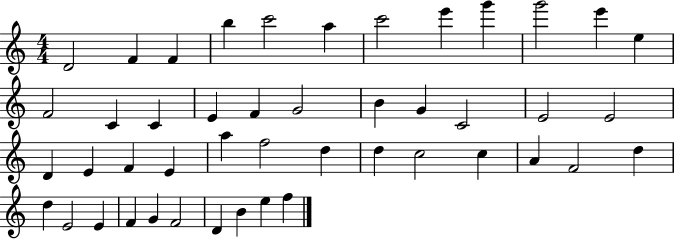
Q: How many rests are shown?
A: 0